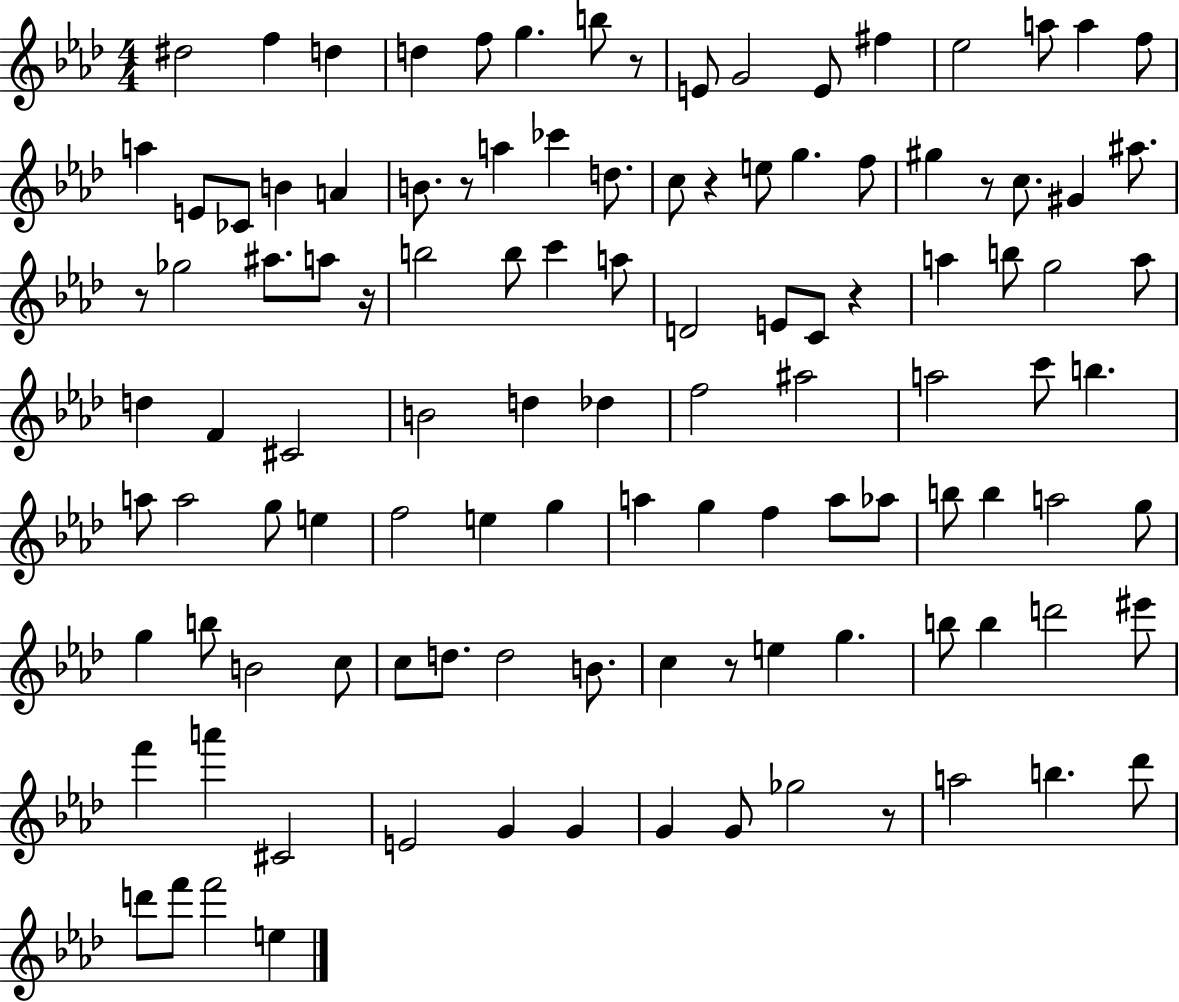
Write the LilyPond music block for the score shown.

{
  \clef treble
  \numericTimeSignature
  \time 4/4
  \key aes \major
  dis''2 f''4 d''4 | d''4 f''8 g''4. b''8 r8 | e'8 g'2 e'8 fis''4 | ees''2 a''8 a''4 f''8 | \break a''4 e'8 ces'8 b'4 a'4 | b'8. r8 a''4 ces'''4 d''8. | c''8 r4 e''8 g''4. f''8 | gis''4 r8 c''8. gis'4 ais''8. | \break r8 ges''2 ais''8. a''8 r16 | b''2 b''8 c'''4 a''8 | d'2 e'8 c'8 r4 | a''4 b''8 g''2 a''8 | \break d''4 f'4 cis'2 | b'2 d''4 des''4 | f''2 ais''2 | a''2 c'''8 b''4. | \break a''8 a''2 g''8 e''4 | f''2 e''4 g''4 | a''4 g''4 f''4 a''8 aes''8 | b''8 b''4 a''2 g''8 | \break g''4 b''8 b'2 c''8 | c''8 d''8. d''2 b'8. | c''4 r8 e''4 g''4. | b''8 b''4 d'''2 eis'''8 | \break f'''4 a'''4 cis'2 | e'2 g'4 g'4 | g'4 g'8 ges''2 r8 | a''2 b''4. des'''8 | \break d'''8 f'''8 f'''2 e''4 | \bar "|."
}